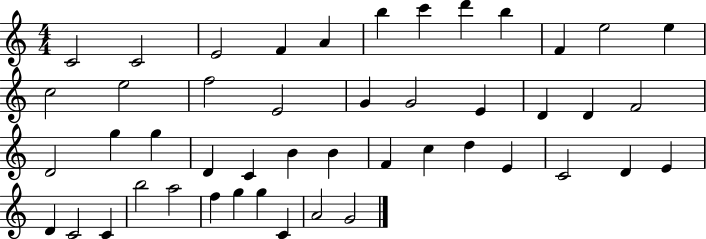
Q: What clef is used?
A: treble